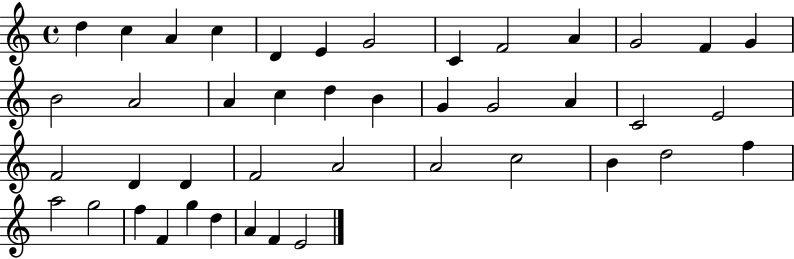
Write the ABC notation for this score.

X:1
T:
M:C
L:1/8
K:C
d2 c2 A2 c2 | D2 E2 G4 | C2 F4 A2 | G4 F2 G2 |
B4 A4 | A2 c2 d2 B2 | G2 G4 A2 | C4 E4 |
F4 D2 D2 | F4 A4 | A4 c4 | B2 d4 f2 |
a4 g4 | f2 F2 g2 d2 | A2 F2 E4 |]